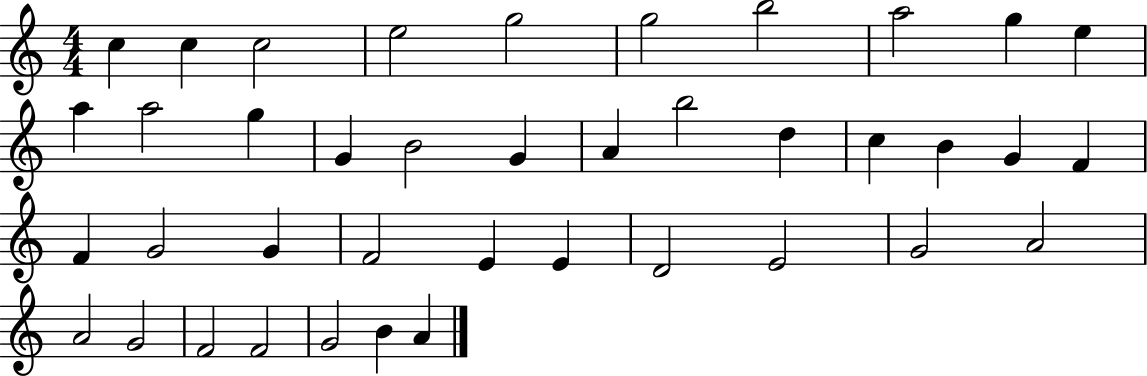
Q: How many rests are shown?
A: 0